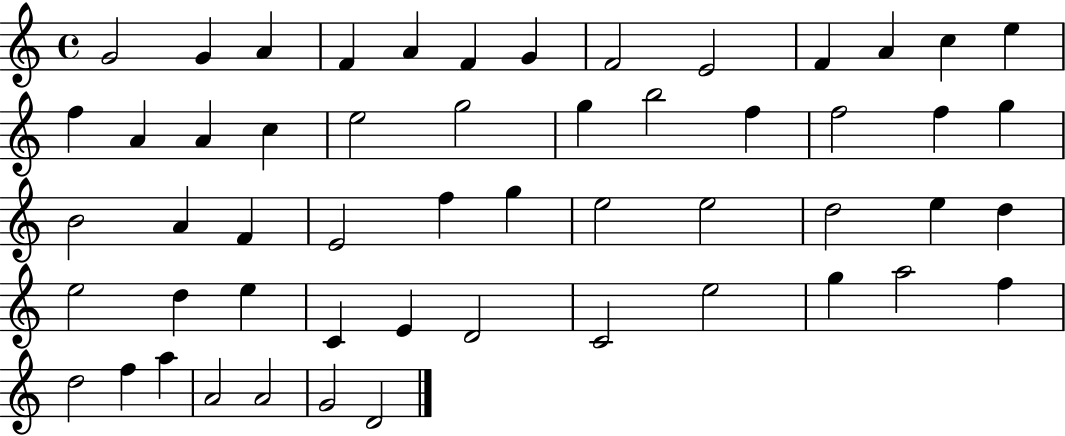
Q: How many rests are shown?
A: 0